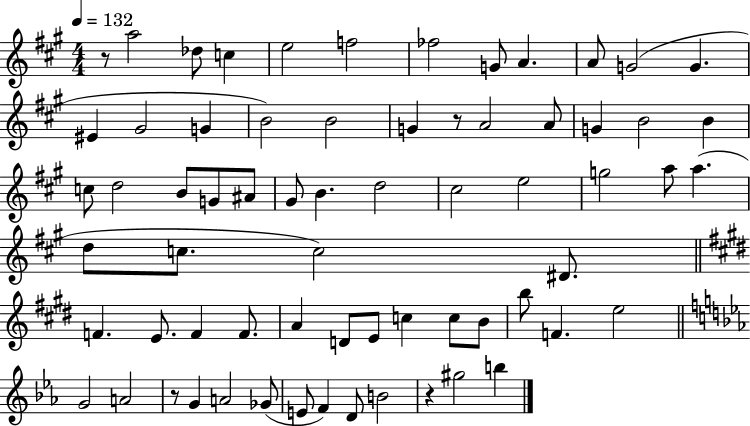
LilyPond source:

{
  \clef treble
  \numericTimeSignature
  \time 4/4
  \key a \major
  \tempo 4 = 132
  r8 a''2 des''8 c''4 | e''2 f''2 | fes''2 g'8 a'4. | a'8 g'2( g'4. | \break eis'4 gis'2 g'4 | b'2) b'2 | g'4 r8 a'2 a'8 | g'4 b'2 b'4 | \break c''8 d''2 b'8 g'8 ais'8 | gis'8 b'4. d''2 | cis''2 e''2 | g''2 a''8 a''4.( | \break d''8 c''8. c''2) dis'8. | \bar "||" \break \key e \major f'4. e'8. f'4 f'8. | a'4 d'8 e'8 c''4 c''8 b'8 | b''8 f'4. e''2 | \bar "||" \break \key ees \major g'2 a'2 | r8 g'4 a'2 ges'8( | e'8 f'4) d'8 b'2 | r4 gis''2 b''4 | \break \bar "|."
}